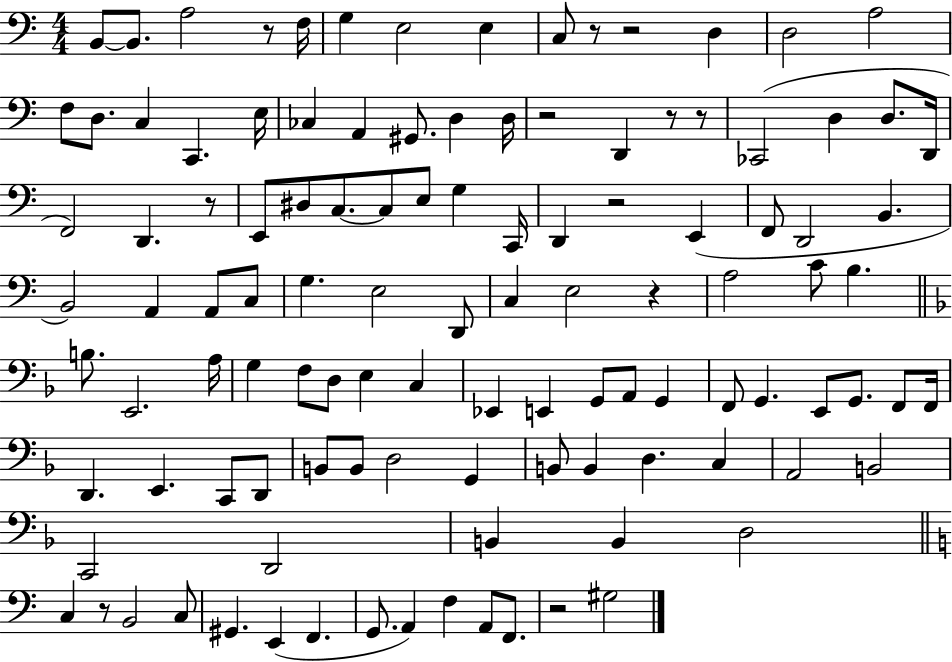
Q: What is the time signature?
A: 4/4